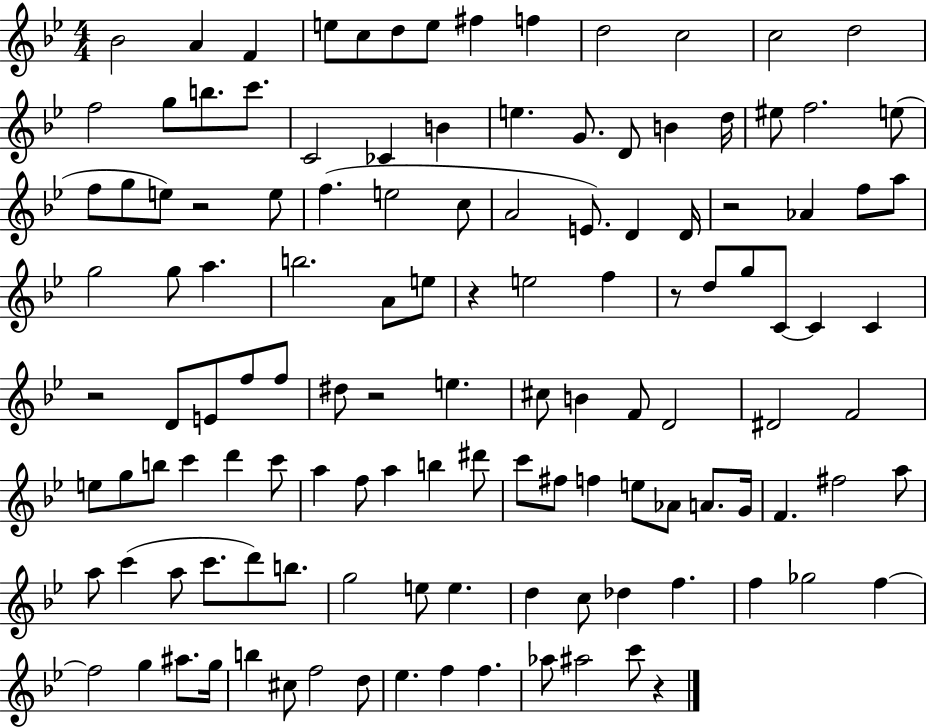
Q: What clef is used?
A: treble